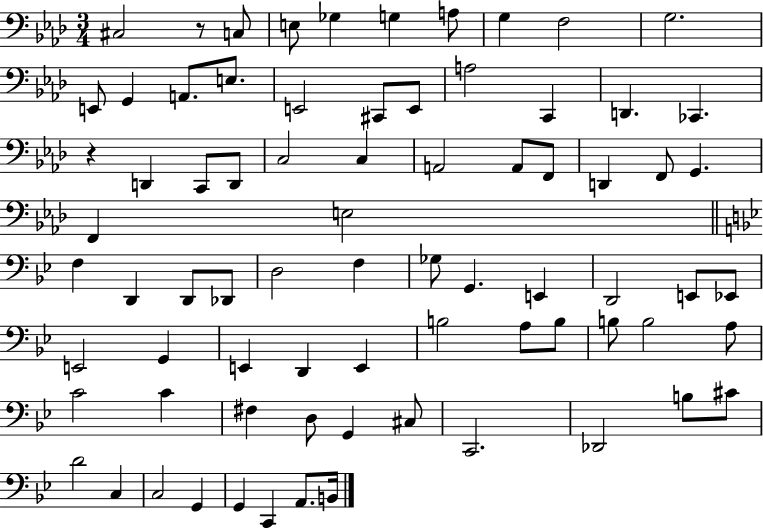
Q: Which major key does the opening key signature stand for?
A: Ab major